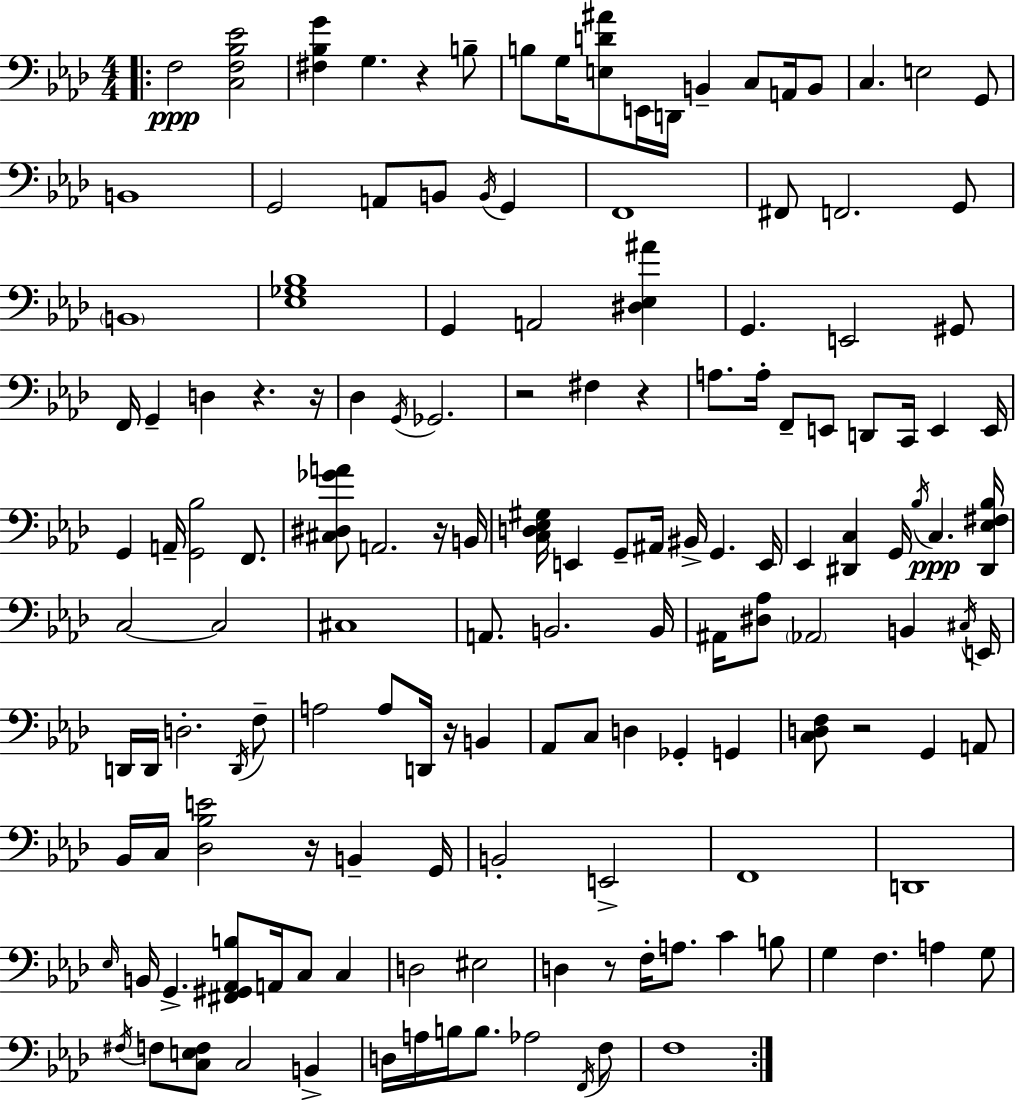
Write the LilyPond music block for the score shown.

{
  \clef bass
  \numericTimeSignature
  \time 4/4
  \key aes \major
  \repeat volta 2 { \bar ".|:" f2\ppp <c f bes ees'>2 | <fis bes g'>4 g4. r4 b8-- | b8 g16 <e d' ais'>8 e,16 d,16 b,4-- c8 a,16 b,8 | c4. e2 g,8 | \break b,1 | g,2 a,8 b,8 \acciaccatura { b,16 } g,4 | f,1 | fis,8 f,2. g,8 | \break \parenthesize b,1 | <ees ges bes>1 | g,4 a,2 <dis ees ais'>4 | g,4. e,2 gis,8 | \break f,16 g,4-- d4 r4. r16 | des4 \acciaccatura { g,16 } ges,2. | r2 fis4 r4 | a8. a16-. f,8-- e,8 d,8 c,16 e,4 e,16 | \break g,4 a,16-- <g, bes>2 f,8. | <cis dis ges' a'>8 a,2. r16 b,16 | <c d ees gis>16 e,4 g,8-- ais,16 bis,16-> g,4. e,16 | ees,4 <dis, c>4 g,16 \acciaccatura { bes16 } c4.\ppp <dis, ees fis bes>16 | \break c2~ c2 | cis1 | a,8. b,2. b,16 | ais,16 <dis aes>8 \parenthesize aes,2 b,4 \acciaccatura { cis16 } e,16 | \break d,16 d,16 d2.-. \acciaccatura { d,16 } f8-- | a2 a8 d,16 r16 b,4 | aes,8 c8 d4 ges,4-. g,4 | <c d f>8 r2 g,4 a,8 | \break bes,16 c16 <des bes e'>2 r16 b,4-- g,16 | b,2-. e,2-> | f,1 | d,1 | \break \grace { ees16 } b,16 g,4.-> <fis, gis, aes, b>8 a,16 c8 c4 | d2 eis2 | d4 r8 f16-. a8. c'4 b8 | g4 f4. a4 g8 | \break \acciaccatura { fis16 } f8 <c e f>8 c2 b,4-> | d16 a16 b16 b8. aes2 \acciaccatura { f,16 } f8 | f1 | }
}